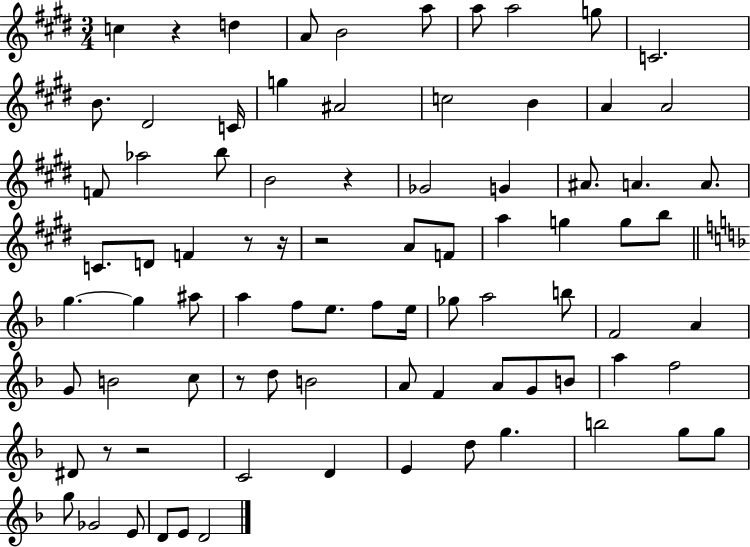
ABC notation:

X:1
T:
M:3/4
L:1/8
K:E
=c2 z2 =d2 | A B4 a | a a4 =g | =C6 |
B3/2 D4 =C/2 | =g2 ^A4 | =c4 B2 | A2 A4 |
=F _a4 b | B4 z2 | _G4 =G2 | ^A3/2 =A3 =A3/2 |
=C3/2 =D =F2 z z/2 | z4 A =F | a2 =g2 =g b ||
K:F
g3- g2 ^a | a2 f e3/2 f e/2 | _g a4 =b | F4 A2 |
G =B4 c | z d =B4 | A F2 A G =B | a2 f4 |
^D z z4 | C4 D2 | E2 d g3 | =b4 g g |
g _G4 E | D E D4 |]